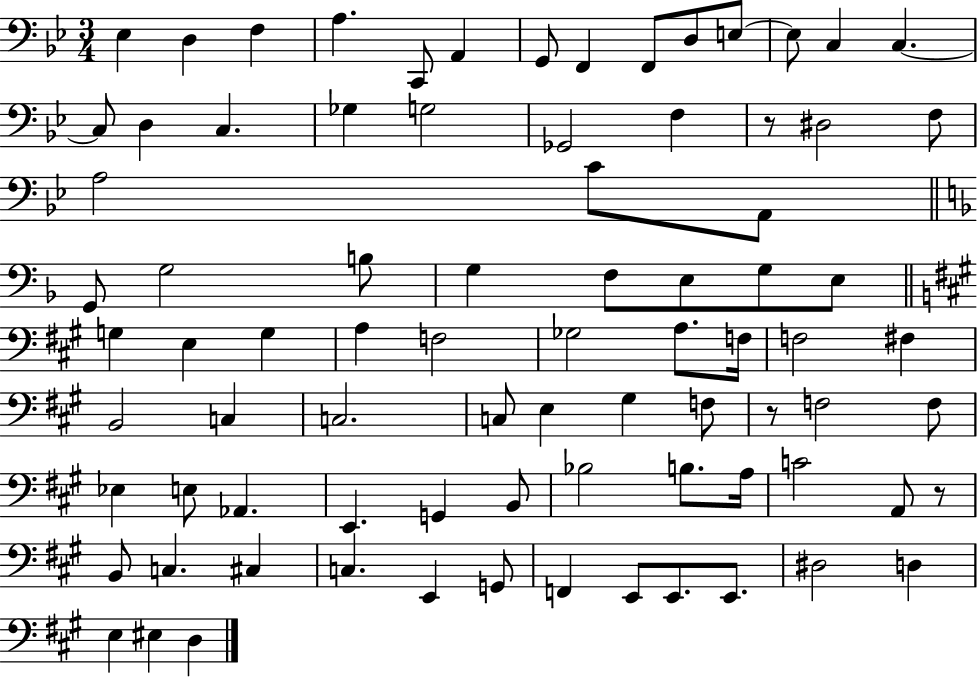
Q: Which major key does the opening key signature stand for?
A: Bb major